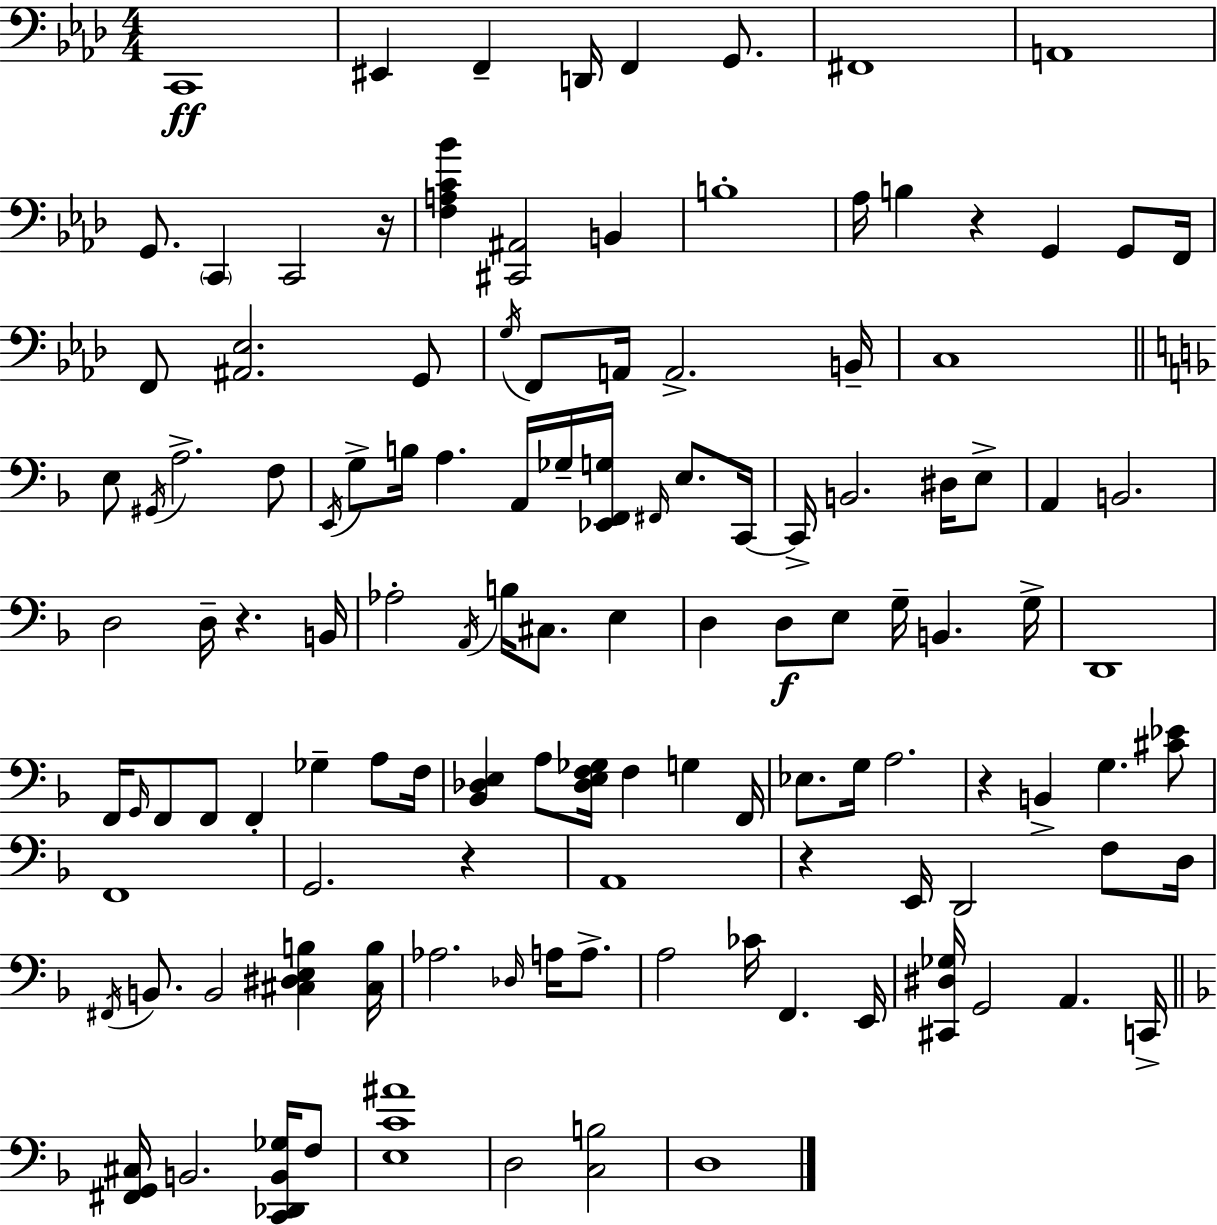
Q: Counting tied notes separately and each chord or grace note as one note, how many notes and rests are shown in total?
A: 122